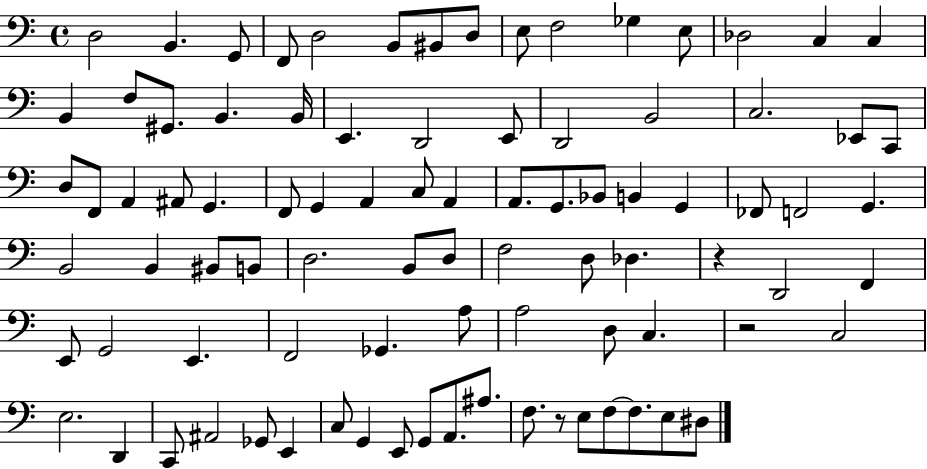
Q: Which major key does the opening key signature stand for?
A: C major